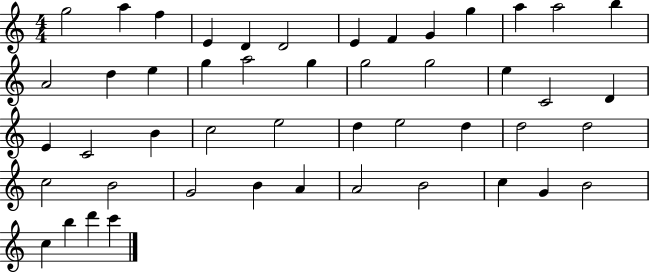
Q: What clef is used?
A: treble